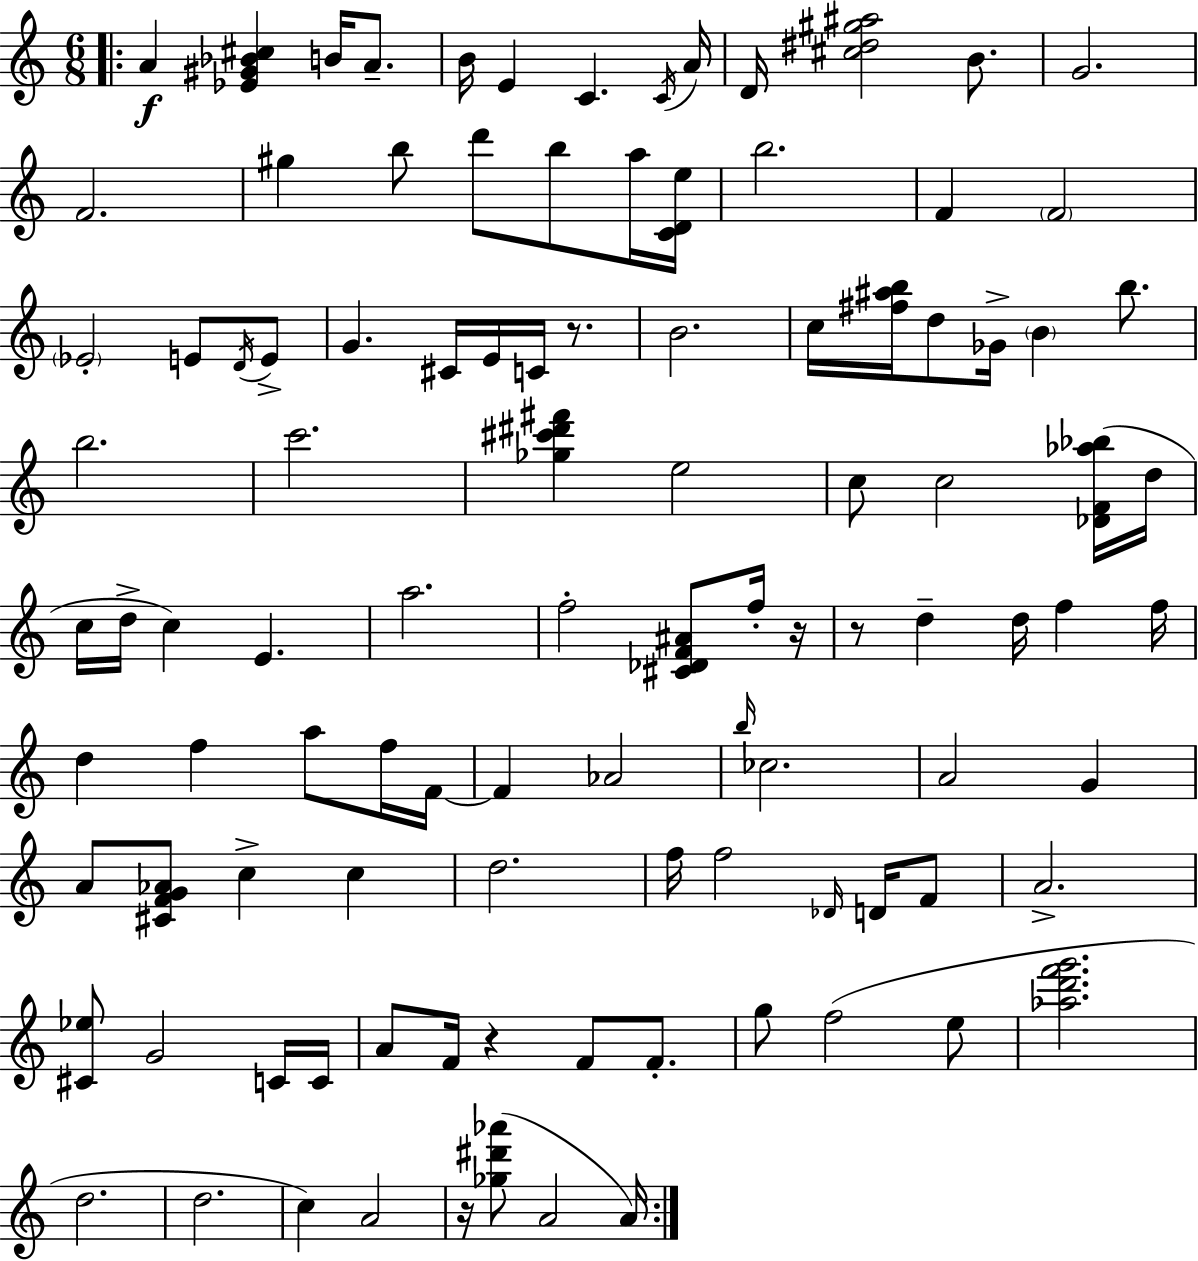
{
  \clef treble
  \numericTimeSignature
  \time 6/8
  \key c \major
  \repeat volta 2 { \bar ".|:" a'4\f <ees' gis' bes' cis''>4 b'16 a'8.-- | b'16 e'4 c'4. \acciaccatura { c'16 } a'16 | d'16 <cis'' dis'' gis'' ais''>2 b'8. | g'2. | \break f'2. | gis''4 b''8 d'''8 b''8 a''16 <c' d' e''>16 | b''2. | f'4 \parenthesize f'2 | \break \parenthesize ees'2-. e'8 \acciaccatura { d'16 } e'8-> | g'4. cis'16 e'16 c'16 r8. | b'2. | c''16 <fis'' ais'' b''>16 d''8 ges'16-> \parenthesize b'4 b''8. | \break b''2. | c'''2. | <ges'' cis''' dis''' fis'''>4 e''2 | c''8 c''2 <des' f' aes'' bes''>16( d''16 | \break c''16 d''16-> c''4) e'4. | a''2. | f''2-. <cis' des' f' ais'>8 f''16-. r16 | r8 d''4-- d''16 f''4 f''16 | \break d''4 f''4 a''8 f''16 f'16~ | f'4 aes'2 | \grace { b''16 } ces''2. | a'2 g'4 | \break a'8 <cis' f' g' aes'>8 c''4-> c''4 | d''2. | f''16 f''2 \grace { des'16 } d'16 f'8 | a'2.-> | \break <cis' ees''>8 g'2 c'16 c'16 | a'8 f'16 r4 f'8 f'8.-. | g''8 f''2( e''8 | <aes'' d''' f''' g'''>2. | \break d''2. | d''2. | c''4) a'2 | r16 <ges'' dis''' aes'''>8( a'2 a'16) | \break }
}